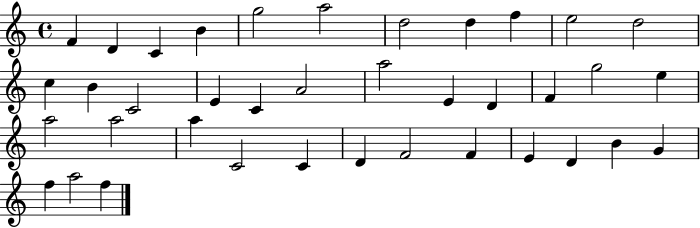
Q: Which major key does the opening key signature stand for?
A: C major